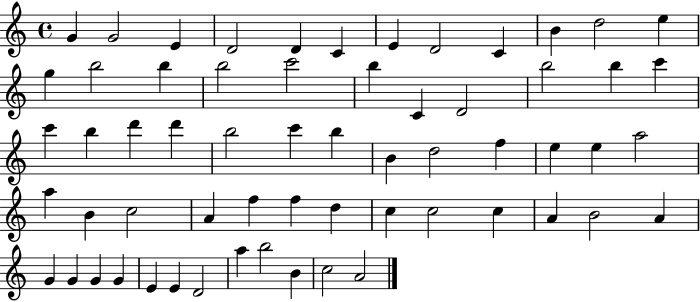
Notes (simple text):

G4/q G4/h E4/q D4/h D4/q C4/q E4/q D4/h C4/q B4/q D5/h E5/q G5/q B5/h B5/q B5/h C6/h B5/q C4/q D4/h B5/h B5/q C6/q C6/q B5/q D6/q D6/q B5/h C6/q B5/q B4/q D5/h F5/q E5/q E5/q A5/h A5/q B4/q C5/h A4/q F5/q F5/q D5/q C5/q C5/h C5/q A4/q B4/h A4/q G4/q G4/q G4/q G4/q E4/q E4/q D4/h A5/q B5/h B4/q C5/h A4/h